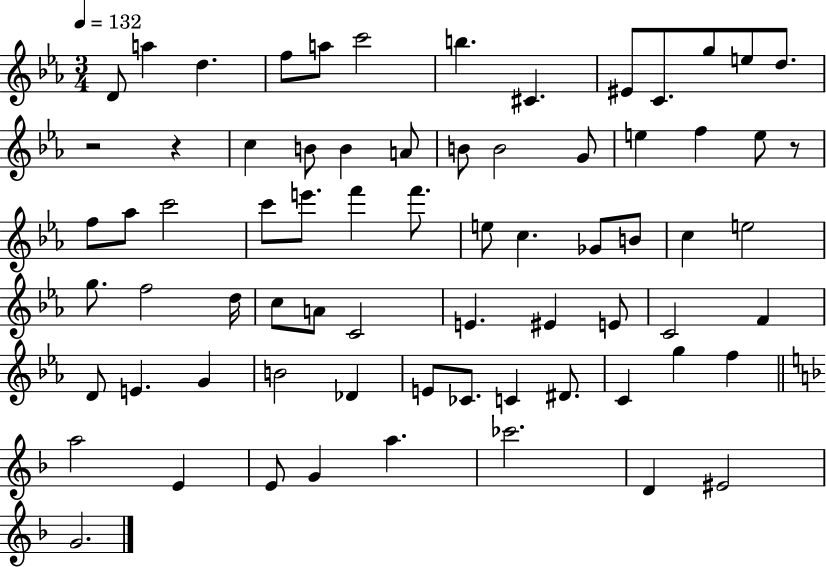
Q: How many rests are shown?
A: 3